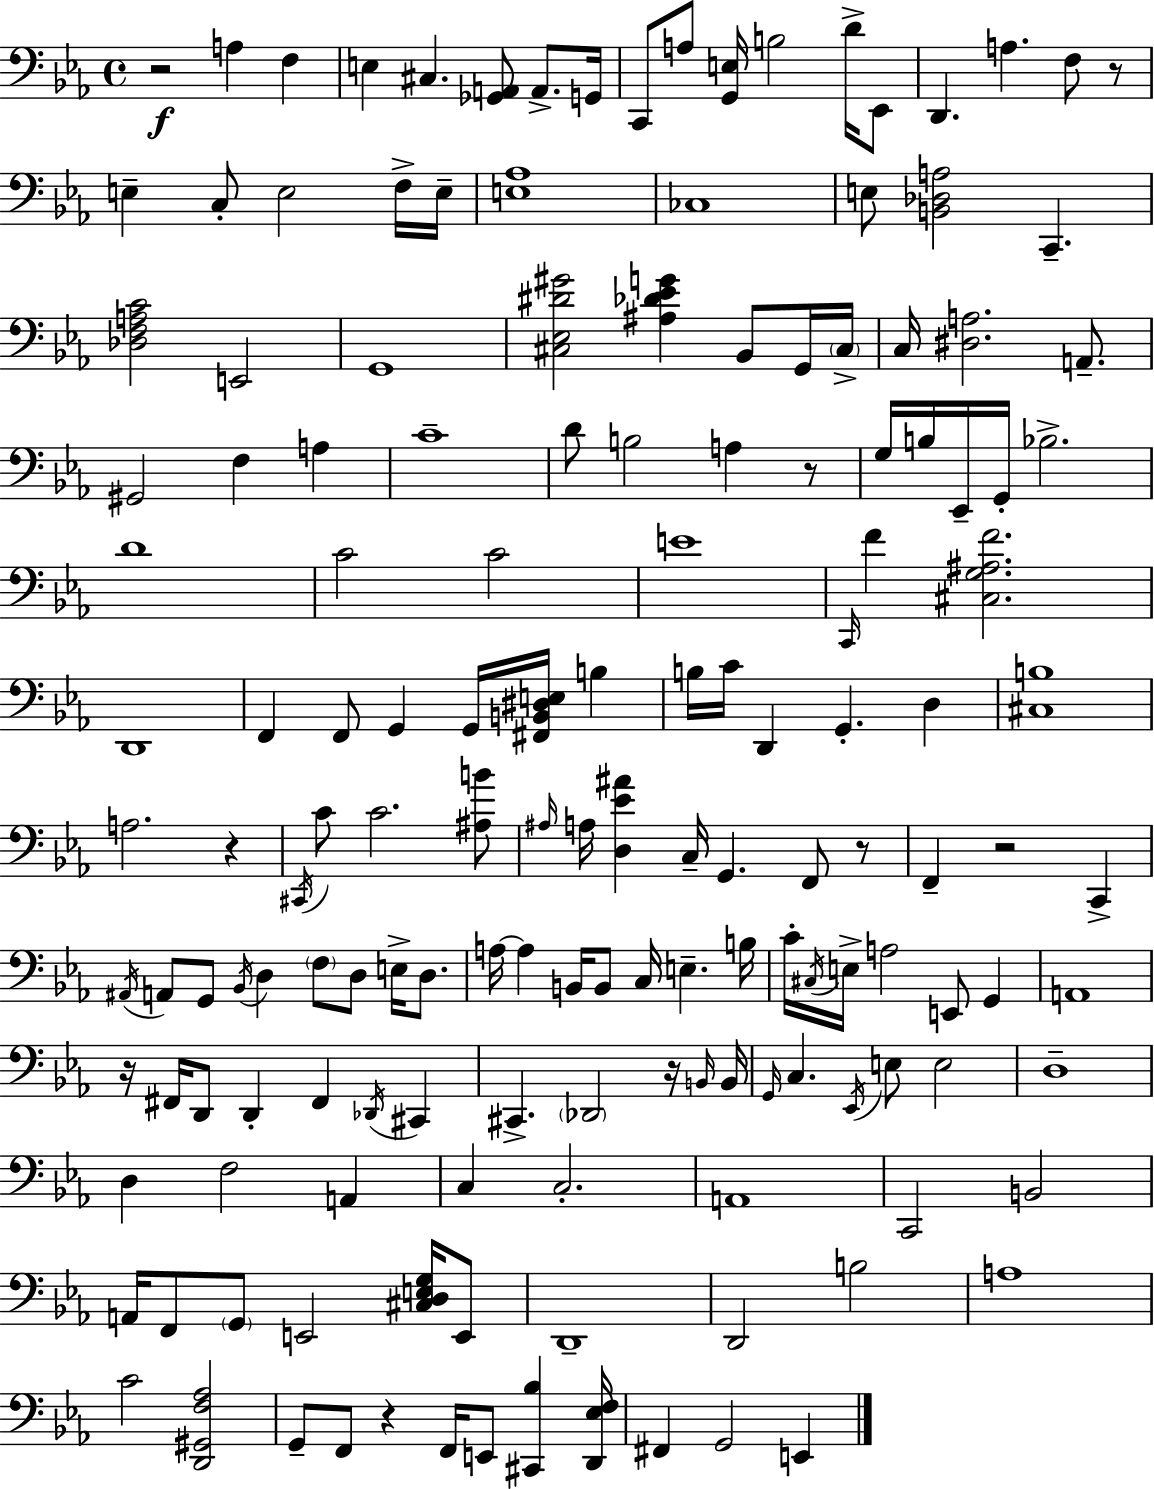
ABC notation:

X:1
T:
M:C
L:1/8
K:Cm clef=bass
!f!z4 =A,2 F,2 | =E,2 ^C,3 [_G,,=A,,] !accent!=A,,3/2 =G,,/2 | C,, =A, [G,,=E,]/2 =B,4 !accent!D/2 _E,, | D,,3 =A,3 F, z |
!tenuto!=E,2 .C, =E,4 !accent!F,/2 !tenuto!=E,/2 | [=E,A,]8 | _C,8 | =E, [=B,,_D,=A,]4 !tenuto!C,,3 |
[_D,F,=A,C]4 =E,,4 | G,,8 | [^C,E,^D^G]4 [^A,_DE=G]2 B,, =G,,/2 !accent!^C,/2 | C,/2 [^D,=A,]6 !tenuto!=A,,3/2 |
^G,,4 F,2 =A,2 | !tenuto!C8 | D =B,4 =A,2 z | G,/2 =B,/2 !tenuto!E,,/2 .G,,/2 !accent!_B,6 |
D8 | C4 C4 | =E8 | {C,,/2} F2 [^C,G,^A,F]6 |
D,,8 | F,,2 F,, G,,2 G,,/2 [^F,,=B,,^D,=E,]/2 =B,2 | =B,/2 C/2 D,,2 .G,,3 D,2 | [^C,=B,]8 |
=A,6 z2 | {/^C,,/2} =C =C6 [^A,=B] | {^A,/2} =A,/2 [D,E^A]2 !tenuto!C,/2 G,,3 F,, z | !tenuto!F,,2 z4 !accent!C,,2 |
{/^A,,/2} =A,, G,, {/B,,/2} D,2 F, D, !accent!=E,/2 D,3/2 | =A,/2- =A,2 =B,,/2 =B,, C,/2 !tenuto!=E,3 =B,/2 | .C/2 {/^C,/2} !accent!=E,/2 =A,4 =E,, G,,2 | =A,,8 |
z/2 ^F,,/2 D,, .D,,2 ^F,,2 {/_D,,/2} ^C,,2 | !accent!^C,,3 _D,,4 z/2 {=B,,/2} =B,,/2 | {G,,/2} C,3 {/E,,/2} =E, =E,4 | !tenuto!D,8 |
D,2 F,4 =A,,2 | C,2 .C,6 | =A,,8 | C,,4 =B,,4 |
=A,,/2 F,, G,, =E,,4 [^C,D,=E,G,]/2 =E,, | !tenuto!D,,8 | D,,4 =B,4 | =A,8 |
C4 [D,,^G,,F,A,]4 | !tenuto!G,, F,, z2 F,,/2 =E,, [^C,,B,]2 [D,,_E,F,]/2 | ^F,,2 G,,4 =E,,2 |]